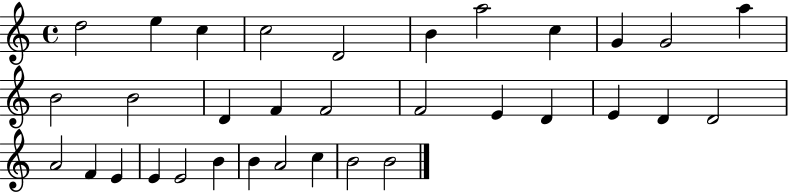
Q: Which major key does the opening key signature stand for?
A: C major